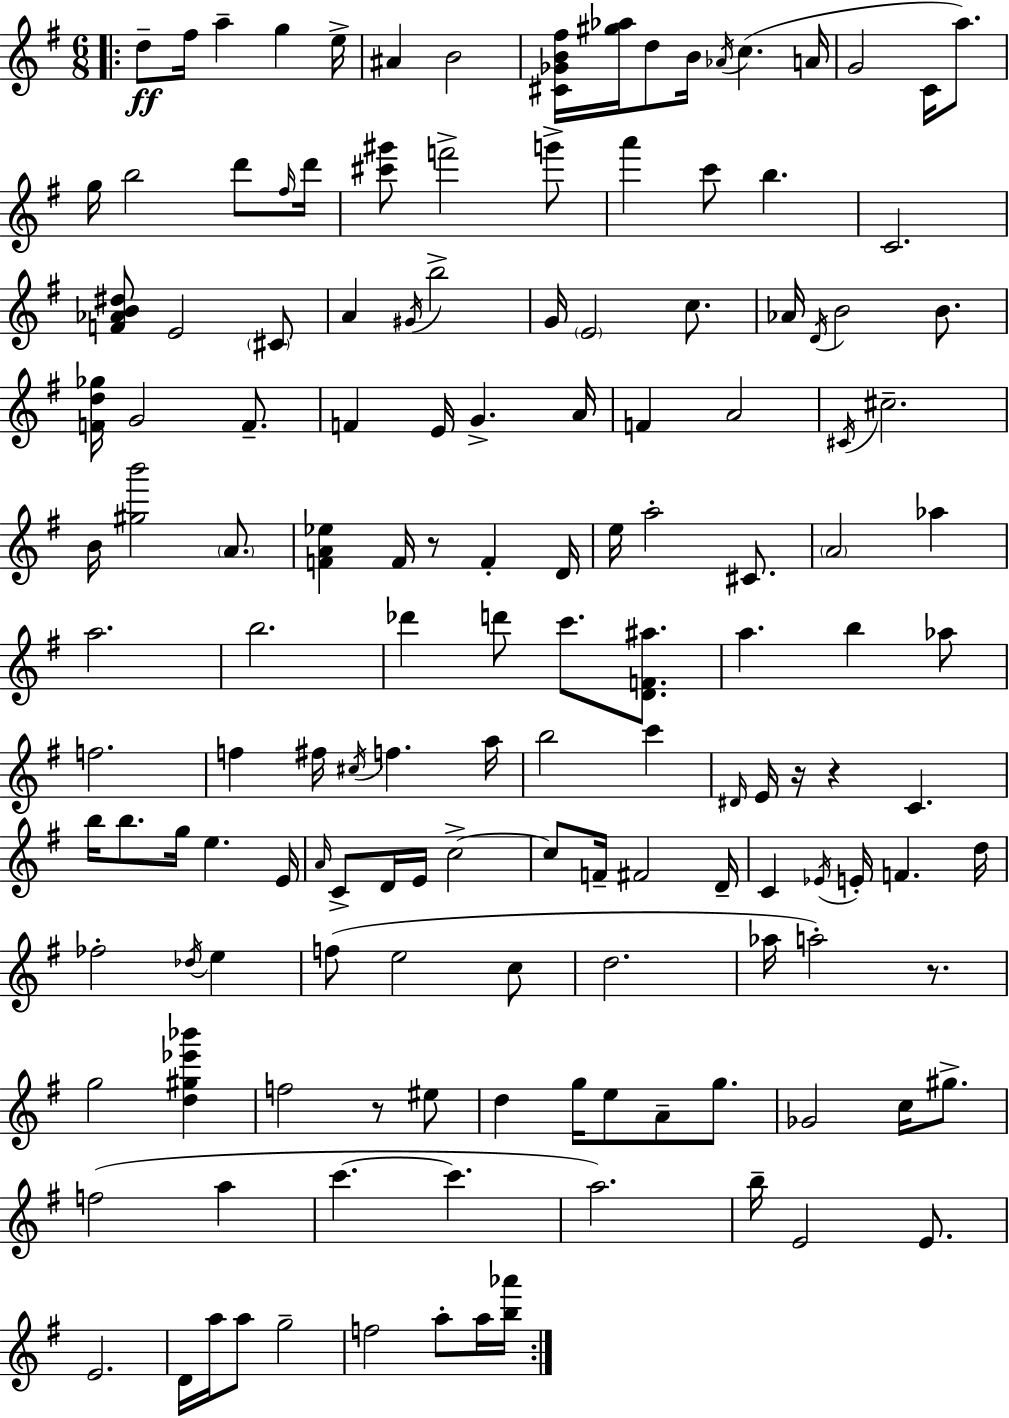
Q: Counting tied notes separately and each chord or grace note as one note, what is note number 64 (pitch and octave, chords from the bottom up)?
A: A4